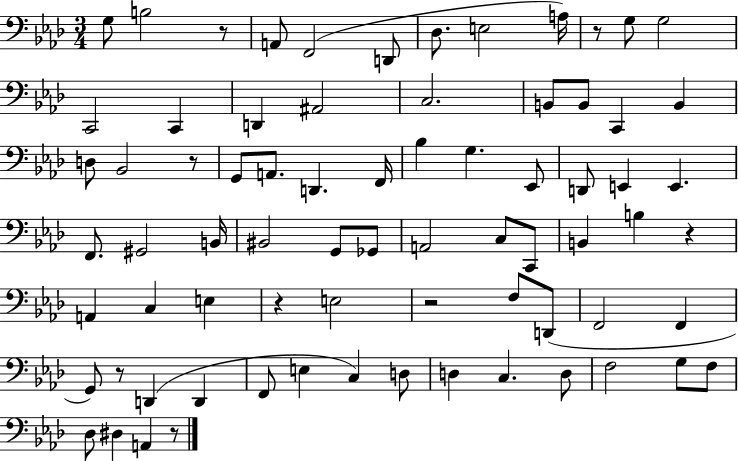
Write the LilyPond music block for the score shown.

{
  \clef bass
  \numericTimeSignature
  \time 3/4
  \key aes \major
  g8 b2 r8 | a,8 f,2( d,8 | des8. e2 a16) | r8 g8 g2 | \break c,2 c,4 | d,4 ais,2 | c2. | b,8 b,8 c,4 b,4 | \break d8 bes,2 r8 | g,8 a,8. d,4. f,16 | bes4 g4. ees,8 | d,8 e,4 e,4. | \break f,8. gis,2 b,16 | bis,2 g,8 ges,8 | a,2 c8 c,8 | b,4 b4 r4 | \break a,4 c4 e4 | r4 e2 | r2 f8 d,8( | f,2 f,4 | \break g,8) r8 d,4( d,4 | f,8 e4 c4) d8 | d4 c4. d8 | f2 g8 f8 | \break des8 dis4 a,4 r8 | \bar "|."
}